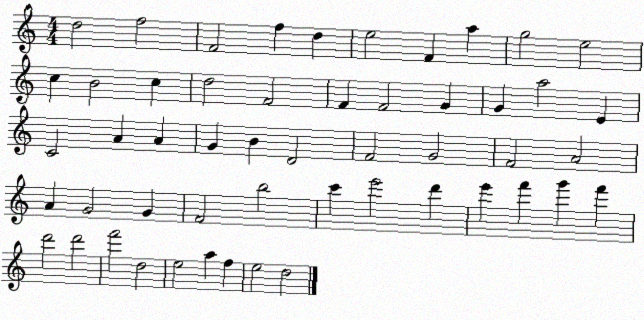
X:1
T:
M:4/4
L:1/8
K:C
d4 f4 | F4 f2 d2 | e4 F2 a2 | g4 e4 |
c2 B4 c2 | d4 F4 | F2 F4 G2 | G2 a4 E2 |
C4 A2 A2 | G2 B2 D4 | F4 G4 | F4 A4 |
A2 G4 G2 | F4 b4 | c'2 e'4 d'2 | e'2 f'2 g'2 f'2 |
d'4 d'4 | f'4 d4 | e4 a2 f2 | e4 d4 |]